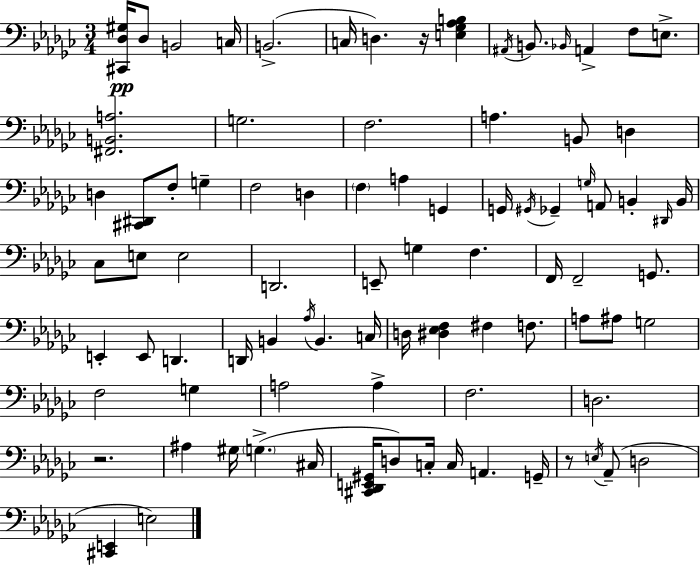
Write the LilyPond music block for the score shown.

{
  \clef bass
  \numericTimeSignature
  \time 3/4
  \key ees \minor
  <cis, des gis>16\pp des8 b,2 c16 | b,2.->( | c16 d4.) r16 <e ges aes b>4 | \acciaccatura { ais,16 } b,8. \grace { bes,16 } a,4-> f8 e8.-> | \break <fis, b, a>2. | g2. | f2. | a4. b,8 d4 | \break d4 <cis, dis,>8 f8-. g4-- | f2 d4 | \parenthesize f4 a4 g,4 | g,16 \acciaccatura { gis,16 } ges,4-- \grace { g16 } a,8 b,4-. \grace { dis,16 } b,16 | \break ces8 e8 e2 | d,2. | e,8-- g4 f4. | f,16 f,2-- g,8. | \break e,4-. e,8 d,4. | d,16 b,4 \acciaccatura { aes16 } b,4. c16 | d16 <dis ees f>4 fis4 f8. | a8 ais8 g2 | \break f2 g4 | a2 a4-> | f2. | d2. | \break r2. | ais4 gis16 \parenthesize g4.->( cis16 | <cis, des, e, gis,>16 d8) c16-. c16 a,4. g,16-- | r8 \acciaccatura { e16 }( aes,8-- d2 | \break <cis, e,>4 e2) | \bar "|."
}